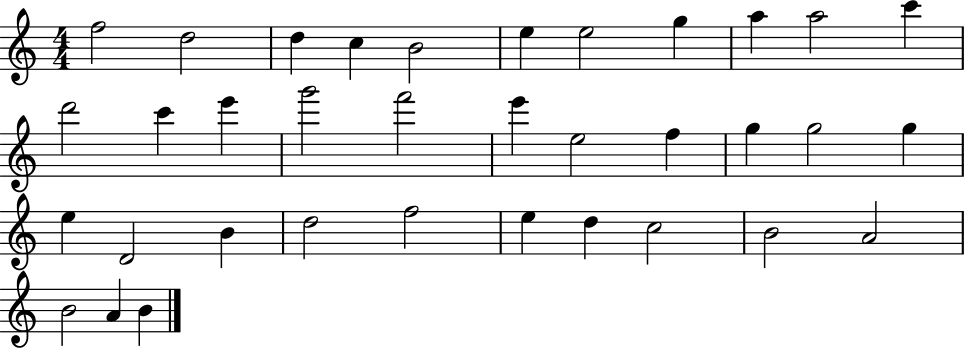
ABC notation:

X:1
T:
M:4/4
L:1/8
K:C
f4 d4 | d2 c2 B4 | e2 e4 g2 | a2 a4 c'2 |
d'4 c'2 e'2 | g'4 f'4 | e'2 e4 f2 | g2 g4 g2 |
e2 D4 B2 | d4 f4 | e2 d2 c4 | B4 A4 |
B4 A2 B2 |]